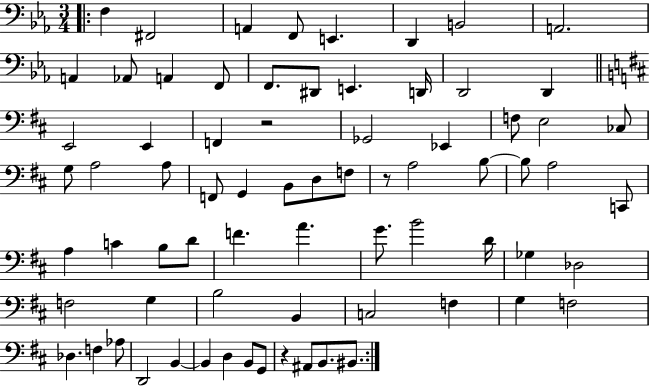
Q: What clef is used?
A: bass